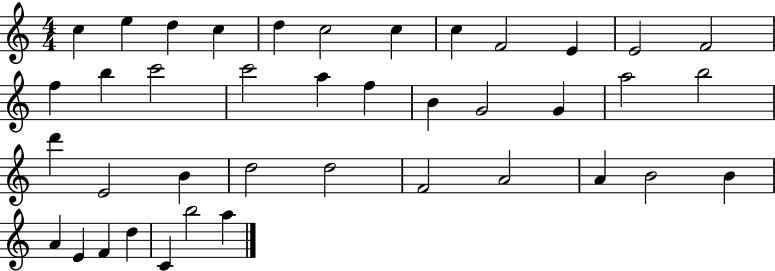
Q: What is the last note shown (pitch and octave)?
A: A5